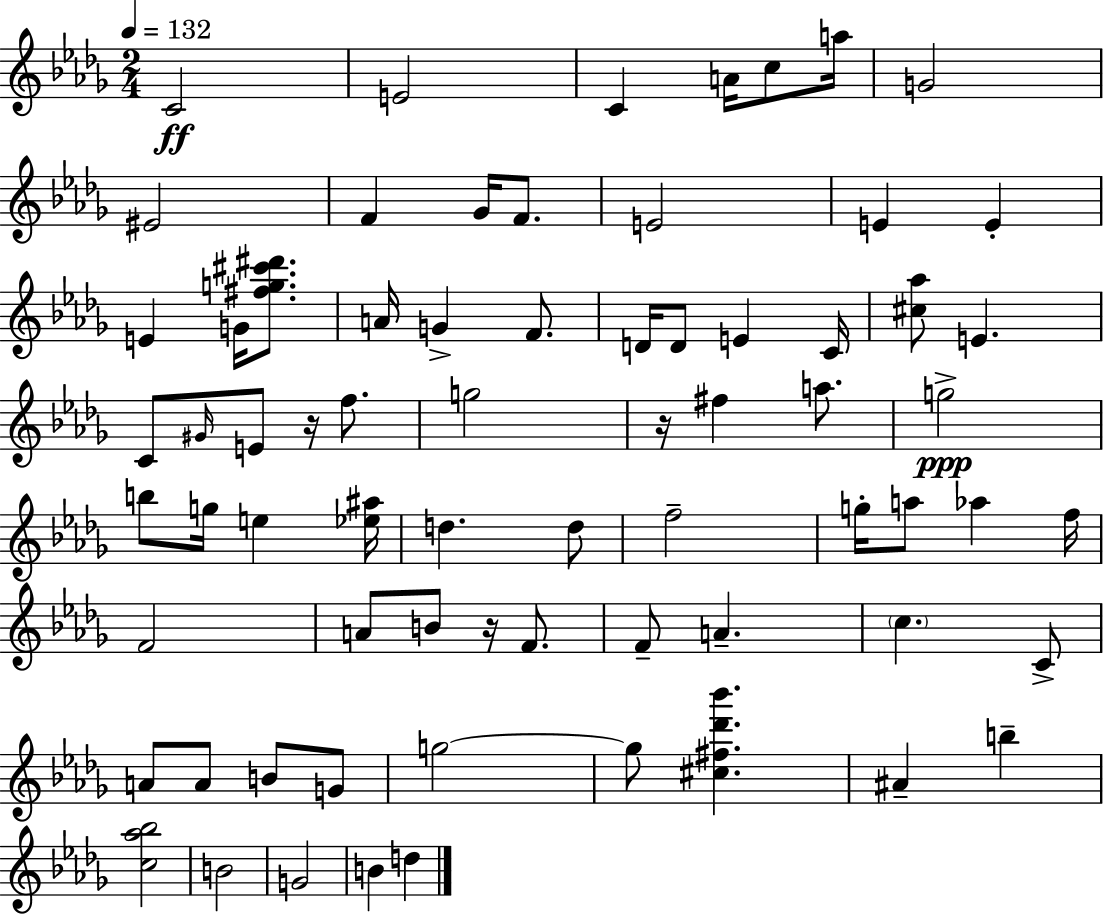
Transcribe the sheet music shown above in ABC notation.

X:1
T:
M:2/4
L:1/8
Q:1/4=132
K:Bbm
!ff!C4 | =E4 | C2 =A/2 c =a/2 | =G4 |
^E4 | F2 G/2 F3/2 | =E4 | =E2 .=E2 |
=E2 =G/2 [^f=g^c'^d']3/2 | =A/2 !accent!=G2 F3/2 | =D/2 =D =E2 C/2 | [^ca] =E3 |
C {^G/2} =E z/2 f3/2 | =g4 | z/2 ^f2 =a3/2 | !ppp!!accent!=g4 |
=b =g/2 =e2 [_e^a]/2 | =d3 =d | !tenuto!f4 | .=g/2 =a _a2 f/2 |
F4 | =A =B z/2 F3/2 | !tenuto!F !tenuto!=A3 | c3 !accent!C |
=A =A =B =G | =g4- | =g [^c^fd'b']3 | !tenuto!^A2 !tenuto!=b2 |
[cab]4 | =B4 | =G4 | =B2 =d2 |]